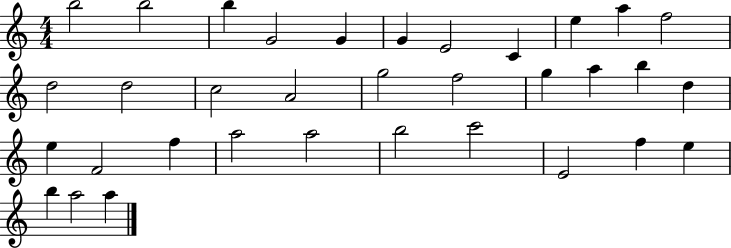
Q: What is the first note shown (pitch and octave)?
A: B5